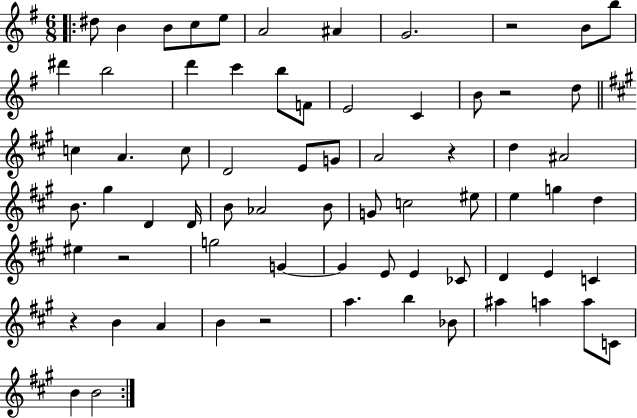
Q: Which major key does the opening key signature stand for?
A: G major